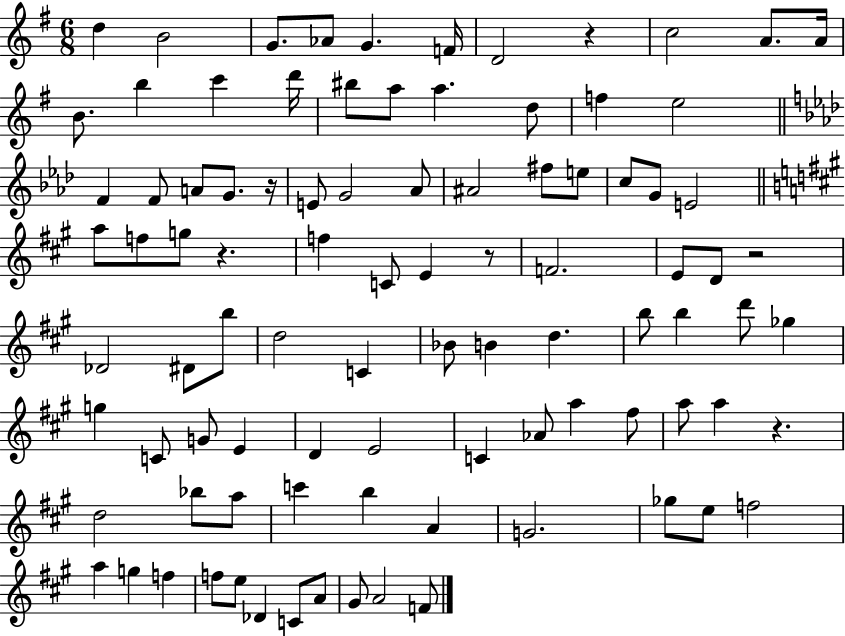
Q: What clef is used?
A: treble